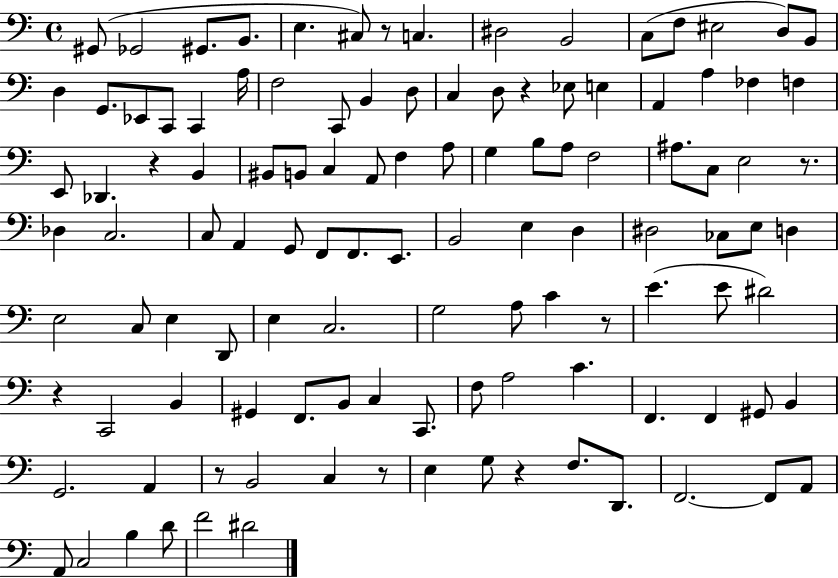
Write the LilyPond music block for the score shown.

{
  \clef bass
  \time 4/4
  \defaultTimeSignature
  \key c \major
  gis,8( ges,2 gis,8. b,8. | e4. cis8) r8 c4. | dis2 b,2 | c8( f8 eis2 d8) b,8 | \break d4 g,8. ees,8 c,8 c,4 a16 | f2 c,8 b,4 d8 | c4 d8 r4 ees8 e4 | a,4 a4 fes4 f4 | \break e,8 des,4. r4 b,4 | bis,8 b,8 c4 a,8 f4 a8 | g4 b8 a8 f2 | ais8. c8 e2 r8. | \break des4 c2. | c8 a,4 g,8 f,8 f,8. e,8. | b,2 e4 d4 | dis2 ces8 e8 d4 | \break e2 c8 e4 d,8 | e4 c2. | g2 a8 c'4 r8 | e'4.( e'8 dis'2) | \break r4 c,2 b,4 | gis,4 f,8. b,8 c4 c,8. | f8 a2 c'4. | f,4. f,4 gis,8 b,4 | \break g,2. a,4 | r8 b,2 c4 r8 | e4 g8 r4 f8. d,8. | f,2.~ f,8 a,8 | \break a,8 c2 b4 d'8 | f'2 dis'2 | \bar "|."
}